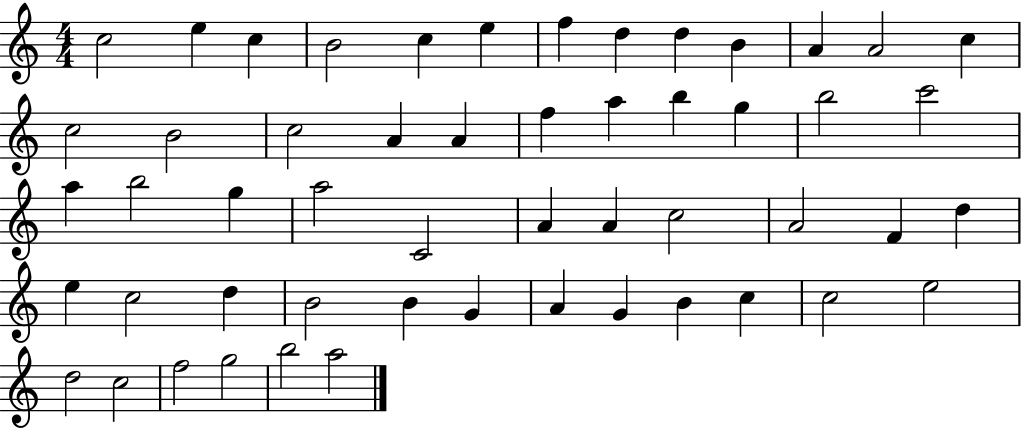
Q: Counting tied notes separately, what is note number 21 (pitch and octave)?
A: B5